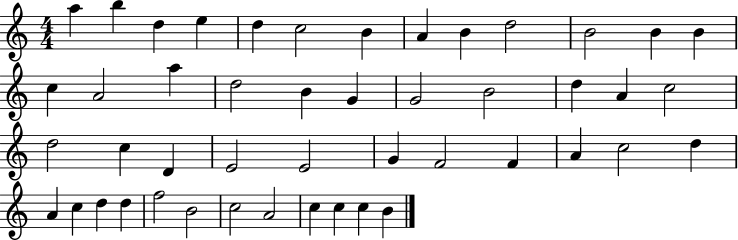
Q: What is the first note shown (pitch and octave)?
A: A5